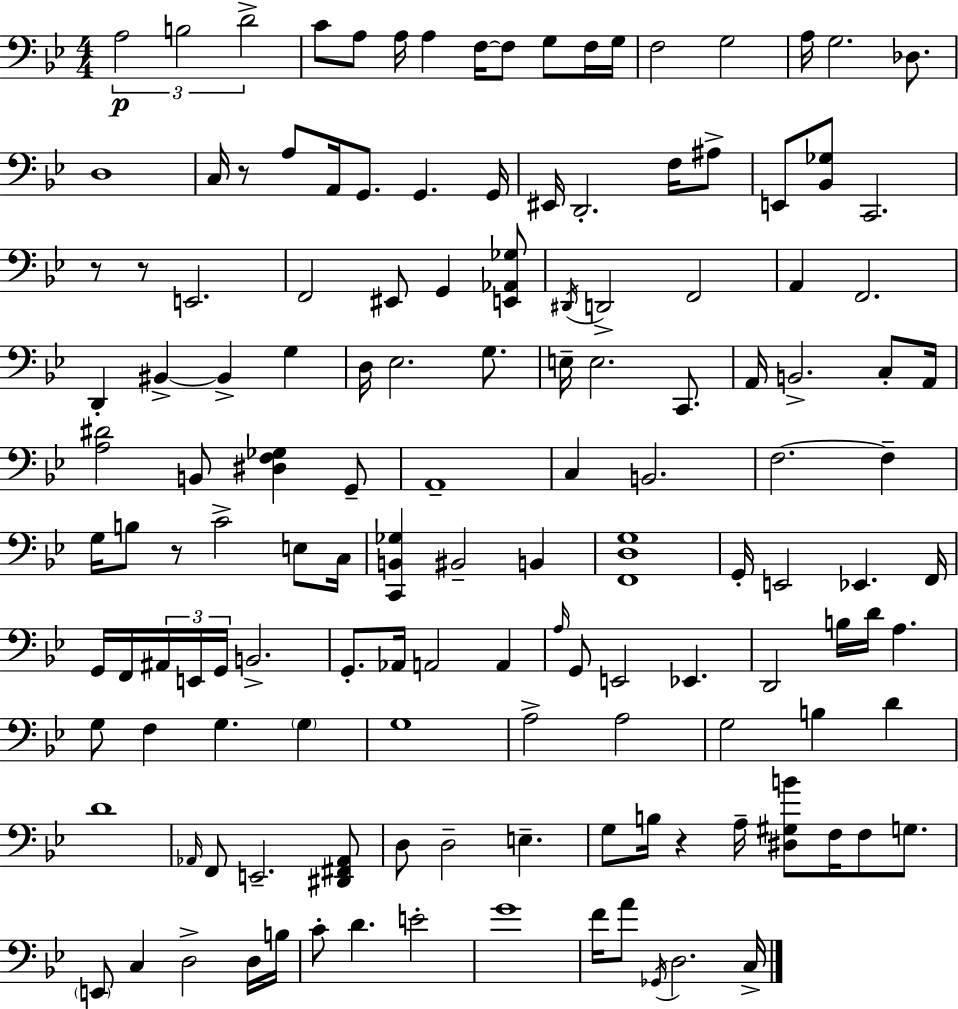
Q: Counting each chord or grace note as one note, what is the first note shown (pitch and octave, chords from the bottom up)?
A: A3